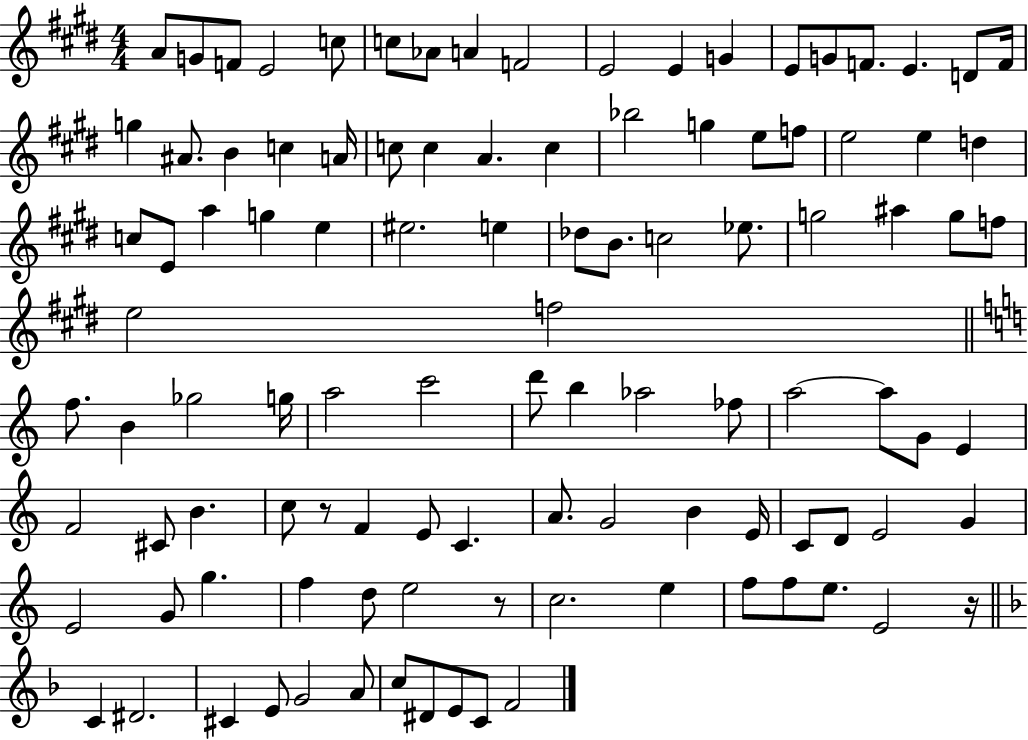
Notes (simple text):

A4/e G4/e F4/e E4/h C5/e C5/e Ab4/e A4/q F4/h E4/h E4/q G4/q E4/e G4/e F4/e. E4/q. D4/e F4/s G5/q A#4/e. B4/q C5/q A4/s C5/e C5/q A4/q. C5/q Bb5/h G5/q E5/e F5/e E5/h E5/q D5/q C5/e E4/e A5/q G5/q E5/q E#5/h. E5/q Db5/e B4/e. C5/h Eb5/e. G5/h A#5/q G5/e F5/e E5/h F5/h F5/e. B4/q Gb5/h G5/s A5/h C6/h D6/e B5/q Ab5/h Fb5/e A5/h A5/e G4/e E4/q F4/h C#4/e B4/q. C5/e R/e F4/q E4/e C4/q. A4/e. G4/h B4/q E4/s C4/e D4/e E4/h G4/q E4/h G4/e G5/q. F5/q D5/e E5/h R/e C5/h. E5/q F5/e F5/e E5/e. E4/h R/s C4/q D#4/h. C#4/q E4/e G4/h A4/e C5/e D#4/e E4/e C4/e F4/h